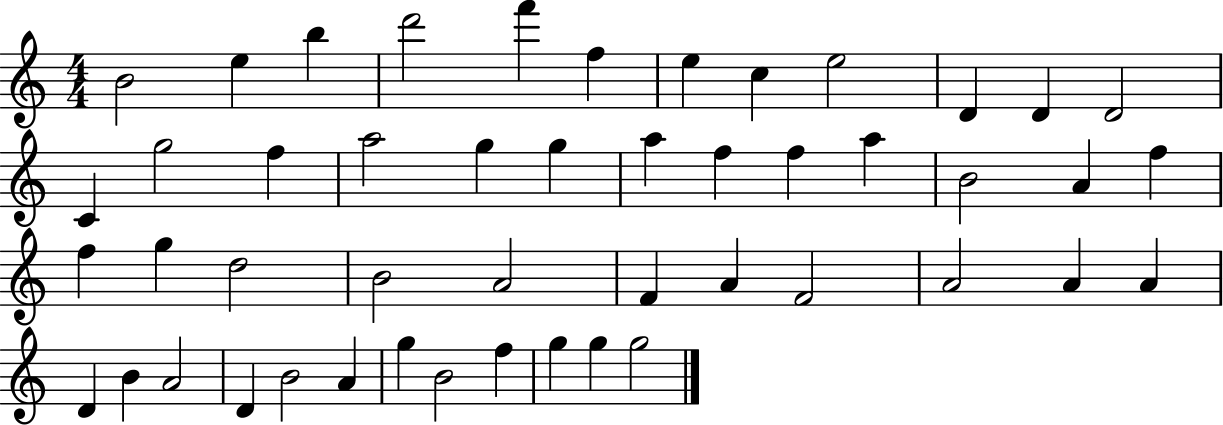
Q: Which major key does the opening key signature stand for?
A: C major